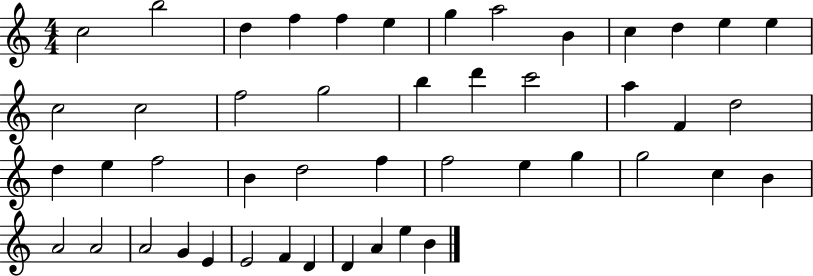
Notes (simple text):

C5/h B5/h D5/q F5/q F5/q E5/q G5/q A5/h B4/q C5/q D5/q E5/q E5/q C5/h C5/h F5/h G5/h B5/q D6/q C6/h A5/q F4/q D5/h D5/q E5/q F5/h B4/q D5/h F5/q F5/h E5/q G5/q G5/h C5/q B4/q A4/h A4/h A4/h G4/q E4/q E4/h F4/q D4/q D4/q A4/q E5/q B4/q